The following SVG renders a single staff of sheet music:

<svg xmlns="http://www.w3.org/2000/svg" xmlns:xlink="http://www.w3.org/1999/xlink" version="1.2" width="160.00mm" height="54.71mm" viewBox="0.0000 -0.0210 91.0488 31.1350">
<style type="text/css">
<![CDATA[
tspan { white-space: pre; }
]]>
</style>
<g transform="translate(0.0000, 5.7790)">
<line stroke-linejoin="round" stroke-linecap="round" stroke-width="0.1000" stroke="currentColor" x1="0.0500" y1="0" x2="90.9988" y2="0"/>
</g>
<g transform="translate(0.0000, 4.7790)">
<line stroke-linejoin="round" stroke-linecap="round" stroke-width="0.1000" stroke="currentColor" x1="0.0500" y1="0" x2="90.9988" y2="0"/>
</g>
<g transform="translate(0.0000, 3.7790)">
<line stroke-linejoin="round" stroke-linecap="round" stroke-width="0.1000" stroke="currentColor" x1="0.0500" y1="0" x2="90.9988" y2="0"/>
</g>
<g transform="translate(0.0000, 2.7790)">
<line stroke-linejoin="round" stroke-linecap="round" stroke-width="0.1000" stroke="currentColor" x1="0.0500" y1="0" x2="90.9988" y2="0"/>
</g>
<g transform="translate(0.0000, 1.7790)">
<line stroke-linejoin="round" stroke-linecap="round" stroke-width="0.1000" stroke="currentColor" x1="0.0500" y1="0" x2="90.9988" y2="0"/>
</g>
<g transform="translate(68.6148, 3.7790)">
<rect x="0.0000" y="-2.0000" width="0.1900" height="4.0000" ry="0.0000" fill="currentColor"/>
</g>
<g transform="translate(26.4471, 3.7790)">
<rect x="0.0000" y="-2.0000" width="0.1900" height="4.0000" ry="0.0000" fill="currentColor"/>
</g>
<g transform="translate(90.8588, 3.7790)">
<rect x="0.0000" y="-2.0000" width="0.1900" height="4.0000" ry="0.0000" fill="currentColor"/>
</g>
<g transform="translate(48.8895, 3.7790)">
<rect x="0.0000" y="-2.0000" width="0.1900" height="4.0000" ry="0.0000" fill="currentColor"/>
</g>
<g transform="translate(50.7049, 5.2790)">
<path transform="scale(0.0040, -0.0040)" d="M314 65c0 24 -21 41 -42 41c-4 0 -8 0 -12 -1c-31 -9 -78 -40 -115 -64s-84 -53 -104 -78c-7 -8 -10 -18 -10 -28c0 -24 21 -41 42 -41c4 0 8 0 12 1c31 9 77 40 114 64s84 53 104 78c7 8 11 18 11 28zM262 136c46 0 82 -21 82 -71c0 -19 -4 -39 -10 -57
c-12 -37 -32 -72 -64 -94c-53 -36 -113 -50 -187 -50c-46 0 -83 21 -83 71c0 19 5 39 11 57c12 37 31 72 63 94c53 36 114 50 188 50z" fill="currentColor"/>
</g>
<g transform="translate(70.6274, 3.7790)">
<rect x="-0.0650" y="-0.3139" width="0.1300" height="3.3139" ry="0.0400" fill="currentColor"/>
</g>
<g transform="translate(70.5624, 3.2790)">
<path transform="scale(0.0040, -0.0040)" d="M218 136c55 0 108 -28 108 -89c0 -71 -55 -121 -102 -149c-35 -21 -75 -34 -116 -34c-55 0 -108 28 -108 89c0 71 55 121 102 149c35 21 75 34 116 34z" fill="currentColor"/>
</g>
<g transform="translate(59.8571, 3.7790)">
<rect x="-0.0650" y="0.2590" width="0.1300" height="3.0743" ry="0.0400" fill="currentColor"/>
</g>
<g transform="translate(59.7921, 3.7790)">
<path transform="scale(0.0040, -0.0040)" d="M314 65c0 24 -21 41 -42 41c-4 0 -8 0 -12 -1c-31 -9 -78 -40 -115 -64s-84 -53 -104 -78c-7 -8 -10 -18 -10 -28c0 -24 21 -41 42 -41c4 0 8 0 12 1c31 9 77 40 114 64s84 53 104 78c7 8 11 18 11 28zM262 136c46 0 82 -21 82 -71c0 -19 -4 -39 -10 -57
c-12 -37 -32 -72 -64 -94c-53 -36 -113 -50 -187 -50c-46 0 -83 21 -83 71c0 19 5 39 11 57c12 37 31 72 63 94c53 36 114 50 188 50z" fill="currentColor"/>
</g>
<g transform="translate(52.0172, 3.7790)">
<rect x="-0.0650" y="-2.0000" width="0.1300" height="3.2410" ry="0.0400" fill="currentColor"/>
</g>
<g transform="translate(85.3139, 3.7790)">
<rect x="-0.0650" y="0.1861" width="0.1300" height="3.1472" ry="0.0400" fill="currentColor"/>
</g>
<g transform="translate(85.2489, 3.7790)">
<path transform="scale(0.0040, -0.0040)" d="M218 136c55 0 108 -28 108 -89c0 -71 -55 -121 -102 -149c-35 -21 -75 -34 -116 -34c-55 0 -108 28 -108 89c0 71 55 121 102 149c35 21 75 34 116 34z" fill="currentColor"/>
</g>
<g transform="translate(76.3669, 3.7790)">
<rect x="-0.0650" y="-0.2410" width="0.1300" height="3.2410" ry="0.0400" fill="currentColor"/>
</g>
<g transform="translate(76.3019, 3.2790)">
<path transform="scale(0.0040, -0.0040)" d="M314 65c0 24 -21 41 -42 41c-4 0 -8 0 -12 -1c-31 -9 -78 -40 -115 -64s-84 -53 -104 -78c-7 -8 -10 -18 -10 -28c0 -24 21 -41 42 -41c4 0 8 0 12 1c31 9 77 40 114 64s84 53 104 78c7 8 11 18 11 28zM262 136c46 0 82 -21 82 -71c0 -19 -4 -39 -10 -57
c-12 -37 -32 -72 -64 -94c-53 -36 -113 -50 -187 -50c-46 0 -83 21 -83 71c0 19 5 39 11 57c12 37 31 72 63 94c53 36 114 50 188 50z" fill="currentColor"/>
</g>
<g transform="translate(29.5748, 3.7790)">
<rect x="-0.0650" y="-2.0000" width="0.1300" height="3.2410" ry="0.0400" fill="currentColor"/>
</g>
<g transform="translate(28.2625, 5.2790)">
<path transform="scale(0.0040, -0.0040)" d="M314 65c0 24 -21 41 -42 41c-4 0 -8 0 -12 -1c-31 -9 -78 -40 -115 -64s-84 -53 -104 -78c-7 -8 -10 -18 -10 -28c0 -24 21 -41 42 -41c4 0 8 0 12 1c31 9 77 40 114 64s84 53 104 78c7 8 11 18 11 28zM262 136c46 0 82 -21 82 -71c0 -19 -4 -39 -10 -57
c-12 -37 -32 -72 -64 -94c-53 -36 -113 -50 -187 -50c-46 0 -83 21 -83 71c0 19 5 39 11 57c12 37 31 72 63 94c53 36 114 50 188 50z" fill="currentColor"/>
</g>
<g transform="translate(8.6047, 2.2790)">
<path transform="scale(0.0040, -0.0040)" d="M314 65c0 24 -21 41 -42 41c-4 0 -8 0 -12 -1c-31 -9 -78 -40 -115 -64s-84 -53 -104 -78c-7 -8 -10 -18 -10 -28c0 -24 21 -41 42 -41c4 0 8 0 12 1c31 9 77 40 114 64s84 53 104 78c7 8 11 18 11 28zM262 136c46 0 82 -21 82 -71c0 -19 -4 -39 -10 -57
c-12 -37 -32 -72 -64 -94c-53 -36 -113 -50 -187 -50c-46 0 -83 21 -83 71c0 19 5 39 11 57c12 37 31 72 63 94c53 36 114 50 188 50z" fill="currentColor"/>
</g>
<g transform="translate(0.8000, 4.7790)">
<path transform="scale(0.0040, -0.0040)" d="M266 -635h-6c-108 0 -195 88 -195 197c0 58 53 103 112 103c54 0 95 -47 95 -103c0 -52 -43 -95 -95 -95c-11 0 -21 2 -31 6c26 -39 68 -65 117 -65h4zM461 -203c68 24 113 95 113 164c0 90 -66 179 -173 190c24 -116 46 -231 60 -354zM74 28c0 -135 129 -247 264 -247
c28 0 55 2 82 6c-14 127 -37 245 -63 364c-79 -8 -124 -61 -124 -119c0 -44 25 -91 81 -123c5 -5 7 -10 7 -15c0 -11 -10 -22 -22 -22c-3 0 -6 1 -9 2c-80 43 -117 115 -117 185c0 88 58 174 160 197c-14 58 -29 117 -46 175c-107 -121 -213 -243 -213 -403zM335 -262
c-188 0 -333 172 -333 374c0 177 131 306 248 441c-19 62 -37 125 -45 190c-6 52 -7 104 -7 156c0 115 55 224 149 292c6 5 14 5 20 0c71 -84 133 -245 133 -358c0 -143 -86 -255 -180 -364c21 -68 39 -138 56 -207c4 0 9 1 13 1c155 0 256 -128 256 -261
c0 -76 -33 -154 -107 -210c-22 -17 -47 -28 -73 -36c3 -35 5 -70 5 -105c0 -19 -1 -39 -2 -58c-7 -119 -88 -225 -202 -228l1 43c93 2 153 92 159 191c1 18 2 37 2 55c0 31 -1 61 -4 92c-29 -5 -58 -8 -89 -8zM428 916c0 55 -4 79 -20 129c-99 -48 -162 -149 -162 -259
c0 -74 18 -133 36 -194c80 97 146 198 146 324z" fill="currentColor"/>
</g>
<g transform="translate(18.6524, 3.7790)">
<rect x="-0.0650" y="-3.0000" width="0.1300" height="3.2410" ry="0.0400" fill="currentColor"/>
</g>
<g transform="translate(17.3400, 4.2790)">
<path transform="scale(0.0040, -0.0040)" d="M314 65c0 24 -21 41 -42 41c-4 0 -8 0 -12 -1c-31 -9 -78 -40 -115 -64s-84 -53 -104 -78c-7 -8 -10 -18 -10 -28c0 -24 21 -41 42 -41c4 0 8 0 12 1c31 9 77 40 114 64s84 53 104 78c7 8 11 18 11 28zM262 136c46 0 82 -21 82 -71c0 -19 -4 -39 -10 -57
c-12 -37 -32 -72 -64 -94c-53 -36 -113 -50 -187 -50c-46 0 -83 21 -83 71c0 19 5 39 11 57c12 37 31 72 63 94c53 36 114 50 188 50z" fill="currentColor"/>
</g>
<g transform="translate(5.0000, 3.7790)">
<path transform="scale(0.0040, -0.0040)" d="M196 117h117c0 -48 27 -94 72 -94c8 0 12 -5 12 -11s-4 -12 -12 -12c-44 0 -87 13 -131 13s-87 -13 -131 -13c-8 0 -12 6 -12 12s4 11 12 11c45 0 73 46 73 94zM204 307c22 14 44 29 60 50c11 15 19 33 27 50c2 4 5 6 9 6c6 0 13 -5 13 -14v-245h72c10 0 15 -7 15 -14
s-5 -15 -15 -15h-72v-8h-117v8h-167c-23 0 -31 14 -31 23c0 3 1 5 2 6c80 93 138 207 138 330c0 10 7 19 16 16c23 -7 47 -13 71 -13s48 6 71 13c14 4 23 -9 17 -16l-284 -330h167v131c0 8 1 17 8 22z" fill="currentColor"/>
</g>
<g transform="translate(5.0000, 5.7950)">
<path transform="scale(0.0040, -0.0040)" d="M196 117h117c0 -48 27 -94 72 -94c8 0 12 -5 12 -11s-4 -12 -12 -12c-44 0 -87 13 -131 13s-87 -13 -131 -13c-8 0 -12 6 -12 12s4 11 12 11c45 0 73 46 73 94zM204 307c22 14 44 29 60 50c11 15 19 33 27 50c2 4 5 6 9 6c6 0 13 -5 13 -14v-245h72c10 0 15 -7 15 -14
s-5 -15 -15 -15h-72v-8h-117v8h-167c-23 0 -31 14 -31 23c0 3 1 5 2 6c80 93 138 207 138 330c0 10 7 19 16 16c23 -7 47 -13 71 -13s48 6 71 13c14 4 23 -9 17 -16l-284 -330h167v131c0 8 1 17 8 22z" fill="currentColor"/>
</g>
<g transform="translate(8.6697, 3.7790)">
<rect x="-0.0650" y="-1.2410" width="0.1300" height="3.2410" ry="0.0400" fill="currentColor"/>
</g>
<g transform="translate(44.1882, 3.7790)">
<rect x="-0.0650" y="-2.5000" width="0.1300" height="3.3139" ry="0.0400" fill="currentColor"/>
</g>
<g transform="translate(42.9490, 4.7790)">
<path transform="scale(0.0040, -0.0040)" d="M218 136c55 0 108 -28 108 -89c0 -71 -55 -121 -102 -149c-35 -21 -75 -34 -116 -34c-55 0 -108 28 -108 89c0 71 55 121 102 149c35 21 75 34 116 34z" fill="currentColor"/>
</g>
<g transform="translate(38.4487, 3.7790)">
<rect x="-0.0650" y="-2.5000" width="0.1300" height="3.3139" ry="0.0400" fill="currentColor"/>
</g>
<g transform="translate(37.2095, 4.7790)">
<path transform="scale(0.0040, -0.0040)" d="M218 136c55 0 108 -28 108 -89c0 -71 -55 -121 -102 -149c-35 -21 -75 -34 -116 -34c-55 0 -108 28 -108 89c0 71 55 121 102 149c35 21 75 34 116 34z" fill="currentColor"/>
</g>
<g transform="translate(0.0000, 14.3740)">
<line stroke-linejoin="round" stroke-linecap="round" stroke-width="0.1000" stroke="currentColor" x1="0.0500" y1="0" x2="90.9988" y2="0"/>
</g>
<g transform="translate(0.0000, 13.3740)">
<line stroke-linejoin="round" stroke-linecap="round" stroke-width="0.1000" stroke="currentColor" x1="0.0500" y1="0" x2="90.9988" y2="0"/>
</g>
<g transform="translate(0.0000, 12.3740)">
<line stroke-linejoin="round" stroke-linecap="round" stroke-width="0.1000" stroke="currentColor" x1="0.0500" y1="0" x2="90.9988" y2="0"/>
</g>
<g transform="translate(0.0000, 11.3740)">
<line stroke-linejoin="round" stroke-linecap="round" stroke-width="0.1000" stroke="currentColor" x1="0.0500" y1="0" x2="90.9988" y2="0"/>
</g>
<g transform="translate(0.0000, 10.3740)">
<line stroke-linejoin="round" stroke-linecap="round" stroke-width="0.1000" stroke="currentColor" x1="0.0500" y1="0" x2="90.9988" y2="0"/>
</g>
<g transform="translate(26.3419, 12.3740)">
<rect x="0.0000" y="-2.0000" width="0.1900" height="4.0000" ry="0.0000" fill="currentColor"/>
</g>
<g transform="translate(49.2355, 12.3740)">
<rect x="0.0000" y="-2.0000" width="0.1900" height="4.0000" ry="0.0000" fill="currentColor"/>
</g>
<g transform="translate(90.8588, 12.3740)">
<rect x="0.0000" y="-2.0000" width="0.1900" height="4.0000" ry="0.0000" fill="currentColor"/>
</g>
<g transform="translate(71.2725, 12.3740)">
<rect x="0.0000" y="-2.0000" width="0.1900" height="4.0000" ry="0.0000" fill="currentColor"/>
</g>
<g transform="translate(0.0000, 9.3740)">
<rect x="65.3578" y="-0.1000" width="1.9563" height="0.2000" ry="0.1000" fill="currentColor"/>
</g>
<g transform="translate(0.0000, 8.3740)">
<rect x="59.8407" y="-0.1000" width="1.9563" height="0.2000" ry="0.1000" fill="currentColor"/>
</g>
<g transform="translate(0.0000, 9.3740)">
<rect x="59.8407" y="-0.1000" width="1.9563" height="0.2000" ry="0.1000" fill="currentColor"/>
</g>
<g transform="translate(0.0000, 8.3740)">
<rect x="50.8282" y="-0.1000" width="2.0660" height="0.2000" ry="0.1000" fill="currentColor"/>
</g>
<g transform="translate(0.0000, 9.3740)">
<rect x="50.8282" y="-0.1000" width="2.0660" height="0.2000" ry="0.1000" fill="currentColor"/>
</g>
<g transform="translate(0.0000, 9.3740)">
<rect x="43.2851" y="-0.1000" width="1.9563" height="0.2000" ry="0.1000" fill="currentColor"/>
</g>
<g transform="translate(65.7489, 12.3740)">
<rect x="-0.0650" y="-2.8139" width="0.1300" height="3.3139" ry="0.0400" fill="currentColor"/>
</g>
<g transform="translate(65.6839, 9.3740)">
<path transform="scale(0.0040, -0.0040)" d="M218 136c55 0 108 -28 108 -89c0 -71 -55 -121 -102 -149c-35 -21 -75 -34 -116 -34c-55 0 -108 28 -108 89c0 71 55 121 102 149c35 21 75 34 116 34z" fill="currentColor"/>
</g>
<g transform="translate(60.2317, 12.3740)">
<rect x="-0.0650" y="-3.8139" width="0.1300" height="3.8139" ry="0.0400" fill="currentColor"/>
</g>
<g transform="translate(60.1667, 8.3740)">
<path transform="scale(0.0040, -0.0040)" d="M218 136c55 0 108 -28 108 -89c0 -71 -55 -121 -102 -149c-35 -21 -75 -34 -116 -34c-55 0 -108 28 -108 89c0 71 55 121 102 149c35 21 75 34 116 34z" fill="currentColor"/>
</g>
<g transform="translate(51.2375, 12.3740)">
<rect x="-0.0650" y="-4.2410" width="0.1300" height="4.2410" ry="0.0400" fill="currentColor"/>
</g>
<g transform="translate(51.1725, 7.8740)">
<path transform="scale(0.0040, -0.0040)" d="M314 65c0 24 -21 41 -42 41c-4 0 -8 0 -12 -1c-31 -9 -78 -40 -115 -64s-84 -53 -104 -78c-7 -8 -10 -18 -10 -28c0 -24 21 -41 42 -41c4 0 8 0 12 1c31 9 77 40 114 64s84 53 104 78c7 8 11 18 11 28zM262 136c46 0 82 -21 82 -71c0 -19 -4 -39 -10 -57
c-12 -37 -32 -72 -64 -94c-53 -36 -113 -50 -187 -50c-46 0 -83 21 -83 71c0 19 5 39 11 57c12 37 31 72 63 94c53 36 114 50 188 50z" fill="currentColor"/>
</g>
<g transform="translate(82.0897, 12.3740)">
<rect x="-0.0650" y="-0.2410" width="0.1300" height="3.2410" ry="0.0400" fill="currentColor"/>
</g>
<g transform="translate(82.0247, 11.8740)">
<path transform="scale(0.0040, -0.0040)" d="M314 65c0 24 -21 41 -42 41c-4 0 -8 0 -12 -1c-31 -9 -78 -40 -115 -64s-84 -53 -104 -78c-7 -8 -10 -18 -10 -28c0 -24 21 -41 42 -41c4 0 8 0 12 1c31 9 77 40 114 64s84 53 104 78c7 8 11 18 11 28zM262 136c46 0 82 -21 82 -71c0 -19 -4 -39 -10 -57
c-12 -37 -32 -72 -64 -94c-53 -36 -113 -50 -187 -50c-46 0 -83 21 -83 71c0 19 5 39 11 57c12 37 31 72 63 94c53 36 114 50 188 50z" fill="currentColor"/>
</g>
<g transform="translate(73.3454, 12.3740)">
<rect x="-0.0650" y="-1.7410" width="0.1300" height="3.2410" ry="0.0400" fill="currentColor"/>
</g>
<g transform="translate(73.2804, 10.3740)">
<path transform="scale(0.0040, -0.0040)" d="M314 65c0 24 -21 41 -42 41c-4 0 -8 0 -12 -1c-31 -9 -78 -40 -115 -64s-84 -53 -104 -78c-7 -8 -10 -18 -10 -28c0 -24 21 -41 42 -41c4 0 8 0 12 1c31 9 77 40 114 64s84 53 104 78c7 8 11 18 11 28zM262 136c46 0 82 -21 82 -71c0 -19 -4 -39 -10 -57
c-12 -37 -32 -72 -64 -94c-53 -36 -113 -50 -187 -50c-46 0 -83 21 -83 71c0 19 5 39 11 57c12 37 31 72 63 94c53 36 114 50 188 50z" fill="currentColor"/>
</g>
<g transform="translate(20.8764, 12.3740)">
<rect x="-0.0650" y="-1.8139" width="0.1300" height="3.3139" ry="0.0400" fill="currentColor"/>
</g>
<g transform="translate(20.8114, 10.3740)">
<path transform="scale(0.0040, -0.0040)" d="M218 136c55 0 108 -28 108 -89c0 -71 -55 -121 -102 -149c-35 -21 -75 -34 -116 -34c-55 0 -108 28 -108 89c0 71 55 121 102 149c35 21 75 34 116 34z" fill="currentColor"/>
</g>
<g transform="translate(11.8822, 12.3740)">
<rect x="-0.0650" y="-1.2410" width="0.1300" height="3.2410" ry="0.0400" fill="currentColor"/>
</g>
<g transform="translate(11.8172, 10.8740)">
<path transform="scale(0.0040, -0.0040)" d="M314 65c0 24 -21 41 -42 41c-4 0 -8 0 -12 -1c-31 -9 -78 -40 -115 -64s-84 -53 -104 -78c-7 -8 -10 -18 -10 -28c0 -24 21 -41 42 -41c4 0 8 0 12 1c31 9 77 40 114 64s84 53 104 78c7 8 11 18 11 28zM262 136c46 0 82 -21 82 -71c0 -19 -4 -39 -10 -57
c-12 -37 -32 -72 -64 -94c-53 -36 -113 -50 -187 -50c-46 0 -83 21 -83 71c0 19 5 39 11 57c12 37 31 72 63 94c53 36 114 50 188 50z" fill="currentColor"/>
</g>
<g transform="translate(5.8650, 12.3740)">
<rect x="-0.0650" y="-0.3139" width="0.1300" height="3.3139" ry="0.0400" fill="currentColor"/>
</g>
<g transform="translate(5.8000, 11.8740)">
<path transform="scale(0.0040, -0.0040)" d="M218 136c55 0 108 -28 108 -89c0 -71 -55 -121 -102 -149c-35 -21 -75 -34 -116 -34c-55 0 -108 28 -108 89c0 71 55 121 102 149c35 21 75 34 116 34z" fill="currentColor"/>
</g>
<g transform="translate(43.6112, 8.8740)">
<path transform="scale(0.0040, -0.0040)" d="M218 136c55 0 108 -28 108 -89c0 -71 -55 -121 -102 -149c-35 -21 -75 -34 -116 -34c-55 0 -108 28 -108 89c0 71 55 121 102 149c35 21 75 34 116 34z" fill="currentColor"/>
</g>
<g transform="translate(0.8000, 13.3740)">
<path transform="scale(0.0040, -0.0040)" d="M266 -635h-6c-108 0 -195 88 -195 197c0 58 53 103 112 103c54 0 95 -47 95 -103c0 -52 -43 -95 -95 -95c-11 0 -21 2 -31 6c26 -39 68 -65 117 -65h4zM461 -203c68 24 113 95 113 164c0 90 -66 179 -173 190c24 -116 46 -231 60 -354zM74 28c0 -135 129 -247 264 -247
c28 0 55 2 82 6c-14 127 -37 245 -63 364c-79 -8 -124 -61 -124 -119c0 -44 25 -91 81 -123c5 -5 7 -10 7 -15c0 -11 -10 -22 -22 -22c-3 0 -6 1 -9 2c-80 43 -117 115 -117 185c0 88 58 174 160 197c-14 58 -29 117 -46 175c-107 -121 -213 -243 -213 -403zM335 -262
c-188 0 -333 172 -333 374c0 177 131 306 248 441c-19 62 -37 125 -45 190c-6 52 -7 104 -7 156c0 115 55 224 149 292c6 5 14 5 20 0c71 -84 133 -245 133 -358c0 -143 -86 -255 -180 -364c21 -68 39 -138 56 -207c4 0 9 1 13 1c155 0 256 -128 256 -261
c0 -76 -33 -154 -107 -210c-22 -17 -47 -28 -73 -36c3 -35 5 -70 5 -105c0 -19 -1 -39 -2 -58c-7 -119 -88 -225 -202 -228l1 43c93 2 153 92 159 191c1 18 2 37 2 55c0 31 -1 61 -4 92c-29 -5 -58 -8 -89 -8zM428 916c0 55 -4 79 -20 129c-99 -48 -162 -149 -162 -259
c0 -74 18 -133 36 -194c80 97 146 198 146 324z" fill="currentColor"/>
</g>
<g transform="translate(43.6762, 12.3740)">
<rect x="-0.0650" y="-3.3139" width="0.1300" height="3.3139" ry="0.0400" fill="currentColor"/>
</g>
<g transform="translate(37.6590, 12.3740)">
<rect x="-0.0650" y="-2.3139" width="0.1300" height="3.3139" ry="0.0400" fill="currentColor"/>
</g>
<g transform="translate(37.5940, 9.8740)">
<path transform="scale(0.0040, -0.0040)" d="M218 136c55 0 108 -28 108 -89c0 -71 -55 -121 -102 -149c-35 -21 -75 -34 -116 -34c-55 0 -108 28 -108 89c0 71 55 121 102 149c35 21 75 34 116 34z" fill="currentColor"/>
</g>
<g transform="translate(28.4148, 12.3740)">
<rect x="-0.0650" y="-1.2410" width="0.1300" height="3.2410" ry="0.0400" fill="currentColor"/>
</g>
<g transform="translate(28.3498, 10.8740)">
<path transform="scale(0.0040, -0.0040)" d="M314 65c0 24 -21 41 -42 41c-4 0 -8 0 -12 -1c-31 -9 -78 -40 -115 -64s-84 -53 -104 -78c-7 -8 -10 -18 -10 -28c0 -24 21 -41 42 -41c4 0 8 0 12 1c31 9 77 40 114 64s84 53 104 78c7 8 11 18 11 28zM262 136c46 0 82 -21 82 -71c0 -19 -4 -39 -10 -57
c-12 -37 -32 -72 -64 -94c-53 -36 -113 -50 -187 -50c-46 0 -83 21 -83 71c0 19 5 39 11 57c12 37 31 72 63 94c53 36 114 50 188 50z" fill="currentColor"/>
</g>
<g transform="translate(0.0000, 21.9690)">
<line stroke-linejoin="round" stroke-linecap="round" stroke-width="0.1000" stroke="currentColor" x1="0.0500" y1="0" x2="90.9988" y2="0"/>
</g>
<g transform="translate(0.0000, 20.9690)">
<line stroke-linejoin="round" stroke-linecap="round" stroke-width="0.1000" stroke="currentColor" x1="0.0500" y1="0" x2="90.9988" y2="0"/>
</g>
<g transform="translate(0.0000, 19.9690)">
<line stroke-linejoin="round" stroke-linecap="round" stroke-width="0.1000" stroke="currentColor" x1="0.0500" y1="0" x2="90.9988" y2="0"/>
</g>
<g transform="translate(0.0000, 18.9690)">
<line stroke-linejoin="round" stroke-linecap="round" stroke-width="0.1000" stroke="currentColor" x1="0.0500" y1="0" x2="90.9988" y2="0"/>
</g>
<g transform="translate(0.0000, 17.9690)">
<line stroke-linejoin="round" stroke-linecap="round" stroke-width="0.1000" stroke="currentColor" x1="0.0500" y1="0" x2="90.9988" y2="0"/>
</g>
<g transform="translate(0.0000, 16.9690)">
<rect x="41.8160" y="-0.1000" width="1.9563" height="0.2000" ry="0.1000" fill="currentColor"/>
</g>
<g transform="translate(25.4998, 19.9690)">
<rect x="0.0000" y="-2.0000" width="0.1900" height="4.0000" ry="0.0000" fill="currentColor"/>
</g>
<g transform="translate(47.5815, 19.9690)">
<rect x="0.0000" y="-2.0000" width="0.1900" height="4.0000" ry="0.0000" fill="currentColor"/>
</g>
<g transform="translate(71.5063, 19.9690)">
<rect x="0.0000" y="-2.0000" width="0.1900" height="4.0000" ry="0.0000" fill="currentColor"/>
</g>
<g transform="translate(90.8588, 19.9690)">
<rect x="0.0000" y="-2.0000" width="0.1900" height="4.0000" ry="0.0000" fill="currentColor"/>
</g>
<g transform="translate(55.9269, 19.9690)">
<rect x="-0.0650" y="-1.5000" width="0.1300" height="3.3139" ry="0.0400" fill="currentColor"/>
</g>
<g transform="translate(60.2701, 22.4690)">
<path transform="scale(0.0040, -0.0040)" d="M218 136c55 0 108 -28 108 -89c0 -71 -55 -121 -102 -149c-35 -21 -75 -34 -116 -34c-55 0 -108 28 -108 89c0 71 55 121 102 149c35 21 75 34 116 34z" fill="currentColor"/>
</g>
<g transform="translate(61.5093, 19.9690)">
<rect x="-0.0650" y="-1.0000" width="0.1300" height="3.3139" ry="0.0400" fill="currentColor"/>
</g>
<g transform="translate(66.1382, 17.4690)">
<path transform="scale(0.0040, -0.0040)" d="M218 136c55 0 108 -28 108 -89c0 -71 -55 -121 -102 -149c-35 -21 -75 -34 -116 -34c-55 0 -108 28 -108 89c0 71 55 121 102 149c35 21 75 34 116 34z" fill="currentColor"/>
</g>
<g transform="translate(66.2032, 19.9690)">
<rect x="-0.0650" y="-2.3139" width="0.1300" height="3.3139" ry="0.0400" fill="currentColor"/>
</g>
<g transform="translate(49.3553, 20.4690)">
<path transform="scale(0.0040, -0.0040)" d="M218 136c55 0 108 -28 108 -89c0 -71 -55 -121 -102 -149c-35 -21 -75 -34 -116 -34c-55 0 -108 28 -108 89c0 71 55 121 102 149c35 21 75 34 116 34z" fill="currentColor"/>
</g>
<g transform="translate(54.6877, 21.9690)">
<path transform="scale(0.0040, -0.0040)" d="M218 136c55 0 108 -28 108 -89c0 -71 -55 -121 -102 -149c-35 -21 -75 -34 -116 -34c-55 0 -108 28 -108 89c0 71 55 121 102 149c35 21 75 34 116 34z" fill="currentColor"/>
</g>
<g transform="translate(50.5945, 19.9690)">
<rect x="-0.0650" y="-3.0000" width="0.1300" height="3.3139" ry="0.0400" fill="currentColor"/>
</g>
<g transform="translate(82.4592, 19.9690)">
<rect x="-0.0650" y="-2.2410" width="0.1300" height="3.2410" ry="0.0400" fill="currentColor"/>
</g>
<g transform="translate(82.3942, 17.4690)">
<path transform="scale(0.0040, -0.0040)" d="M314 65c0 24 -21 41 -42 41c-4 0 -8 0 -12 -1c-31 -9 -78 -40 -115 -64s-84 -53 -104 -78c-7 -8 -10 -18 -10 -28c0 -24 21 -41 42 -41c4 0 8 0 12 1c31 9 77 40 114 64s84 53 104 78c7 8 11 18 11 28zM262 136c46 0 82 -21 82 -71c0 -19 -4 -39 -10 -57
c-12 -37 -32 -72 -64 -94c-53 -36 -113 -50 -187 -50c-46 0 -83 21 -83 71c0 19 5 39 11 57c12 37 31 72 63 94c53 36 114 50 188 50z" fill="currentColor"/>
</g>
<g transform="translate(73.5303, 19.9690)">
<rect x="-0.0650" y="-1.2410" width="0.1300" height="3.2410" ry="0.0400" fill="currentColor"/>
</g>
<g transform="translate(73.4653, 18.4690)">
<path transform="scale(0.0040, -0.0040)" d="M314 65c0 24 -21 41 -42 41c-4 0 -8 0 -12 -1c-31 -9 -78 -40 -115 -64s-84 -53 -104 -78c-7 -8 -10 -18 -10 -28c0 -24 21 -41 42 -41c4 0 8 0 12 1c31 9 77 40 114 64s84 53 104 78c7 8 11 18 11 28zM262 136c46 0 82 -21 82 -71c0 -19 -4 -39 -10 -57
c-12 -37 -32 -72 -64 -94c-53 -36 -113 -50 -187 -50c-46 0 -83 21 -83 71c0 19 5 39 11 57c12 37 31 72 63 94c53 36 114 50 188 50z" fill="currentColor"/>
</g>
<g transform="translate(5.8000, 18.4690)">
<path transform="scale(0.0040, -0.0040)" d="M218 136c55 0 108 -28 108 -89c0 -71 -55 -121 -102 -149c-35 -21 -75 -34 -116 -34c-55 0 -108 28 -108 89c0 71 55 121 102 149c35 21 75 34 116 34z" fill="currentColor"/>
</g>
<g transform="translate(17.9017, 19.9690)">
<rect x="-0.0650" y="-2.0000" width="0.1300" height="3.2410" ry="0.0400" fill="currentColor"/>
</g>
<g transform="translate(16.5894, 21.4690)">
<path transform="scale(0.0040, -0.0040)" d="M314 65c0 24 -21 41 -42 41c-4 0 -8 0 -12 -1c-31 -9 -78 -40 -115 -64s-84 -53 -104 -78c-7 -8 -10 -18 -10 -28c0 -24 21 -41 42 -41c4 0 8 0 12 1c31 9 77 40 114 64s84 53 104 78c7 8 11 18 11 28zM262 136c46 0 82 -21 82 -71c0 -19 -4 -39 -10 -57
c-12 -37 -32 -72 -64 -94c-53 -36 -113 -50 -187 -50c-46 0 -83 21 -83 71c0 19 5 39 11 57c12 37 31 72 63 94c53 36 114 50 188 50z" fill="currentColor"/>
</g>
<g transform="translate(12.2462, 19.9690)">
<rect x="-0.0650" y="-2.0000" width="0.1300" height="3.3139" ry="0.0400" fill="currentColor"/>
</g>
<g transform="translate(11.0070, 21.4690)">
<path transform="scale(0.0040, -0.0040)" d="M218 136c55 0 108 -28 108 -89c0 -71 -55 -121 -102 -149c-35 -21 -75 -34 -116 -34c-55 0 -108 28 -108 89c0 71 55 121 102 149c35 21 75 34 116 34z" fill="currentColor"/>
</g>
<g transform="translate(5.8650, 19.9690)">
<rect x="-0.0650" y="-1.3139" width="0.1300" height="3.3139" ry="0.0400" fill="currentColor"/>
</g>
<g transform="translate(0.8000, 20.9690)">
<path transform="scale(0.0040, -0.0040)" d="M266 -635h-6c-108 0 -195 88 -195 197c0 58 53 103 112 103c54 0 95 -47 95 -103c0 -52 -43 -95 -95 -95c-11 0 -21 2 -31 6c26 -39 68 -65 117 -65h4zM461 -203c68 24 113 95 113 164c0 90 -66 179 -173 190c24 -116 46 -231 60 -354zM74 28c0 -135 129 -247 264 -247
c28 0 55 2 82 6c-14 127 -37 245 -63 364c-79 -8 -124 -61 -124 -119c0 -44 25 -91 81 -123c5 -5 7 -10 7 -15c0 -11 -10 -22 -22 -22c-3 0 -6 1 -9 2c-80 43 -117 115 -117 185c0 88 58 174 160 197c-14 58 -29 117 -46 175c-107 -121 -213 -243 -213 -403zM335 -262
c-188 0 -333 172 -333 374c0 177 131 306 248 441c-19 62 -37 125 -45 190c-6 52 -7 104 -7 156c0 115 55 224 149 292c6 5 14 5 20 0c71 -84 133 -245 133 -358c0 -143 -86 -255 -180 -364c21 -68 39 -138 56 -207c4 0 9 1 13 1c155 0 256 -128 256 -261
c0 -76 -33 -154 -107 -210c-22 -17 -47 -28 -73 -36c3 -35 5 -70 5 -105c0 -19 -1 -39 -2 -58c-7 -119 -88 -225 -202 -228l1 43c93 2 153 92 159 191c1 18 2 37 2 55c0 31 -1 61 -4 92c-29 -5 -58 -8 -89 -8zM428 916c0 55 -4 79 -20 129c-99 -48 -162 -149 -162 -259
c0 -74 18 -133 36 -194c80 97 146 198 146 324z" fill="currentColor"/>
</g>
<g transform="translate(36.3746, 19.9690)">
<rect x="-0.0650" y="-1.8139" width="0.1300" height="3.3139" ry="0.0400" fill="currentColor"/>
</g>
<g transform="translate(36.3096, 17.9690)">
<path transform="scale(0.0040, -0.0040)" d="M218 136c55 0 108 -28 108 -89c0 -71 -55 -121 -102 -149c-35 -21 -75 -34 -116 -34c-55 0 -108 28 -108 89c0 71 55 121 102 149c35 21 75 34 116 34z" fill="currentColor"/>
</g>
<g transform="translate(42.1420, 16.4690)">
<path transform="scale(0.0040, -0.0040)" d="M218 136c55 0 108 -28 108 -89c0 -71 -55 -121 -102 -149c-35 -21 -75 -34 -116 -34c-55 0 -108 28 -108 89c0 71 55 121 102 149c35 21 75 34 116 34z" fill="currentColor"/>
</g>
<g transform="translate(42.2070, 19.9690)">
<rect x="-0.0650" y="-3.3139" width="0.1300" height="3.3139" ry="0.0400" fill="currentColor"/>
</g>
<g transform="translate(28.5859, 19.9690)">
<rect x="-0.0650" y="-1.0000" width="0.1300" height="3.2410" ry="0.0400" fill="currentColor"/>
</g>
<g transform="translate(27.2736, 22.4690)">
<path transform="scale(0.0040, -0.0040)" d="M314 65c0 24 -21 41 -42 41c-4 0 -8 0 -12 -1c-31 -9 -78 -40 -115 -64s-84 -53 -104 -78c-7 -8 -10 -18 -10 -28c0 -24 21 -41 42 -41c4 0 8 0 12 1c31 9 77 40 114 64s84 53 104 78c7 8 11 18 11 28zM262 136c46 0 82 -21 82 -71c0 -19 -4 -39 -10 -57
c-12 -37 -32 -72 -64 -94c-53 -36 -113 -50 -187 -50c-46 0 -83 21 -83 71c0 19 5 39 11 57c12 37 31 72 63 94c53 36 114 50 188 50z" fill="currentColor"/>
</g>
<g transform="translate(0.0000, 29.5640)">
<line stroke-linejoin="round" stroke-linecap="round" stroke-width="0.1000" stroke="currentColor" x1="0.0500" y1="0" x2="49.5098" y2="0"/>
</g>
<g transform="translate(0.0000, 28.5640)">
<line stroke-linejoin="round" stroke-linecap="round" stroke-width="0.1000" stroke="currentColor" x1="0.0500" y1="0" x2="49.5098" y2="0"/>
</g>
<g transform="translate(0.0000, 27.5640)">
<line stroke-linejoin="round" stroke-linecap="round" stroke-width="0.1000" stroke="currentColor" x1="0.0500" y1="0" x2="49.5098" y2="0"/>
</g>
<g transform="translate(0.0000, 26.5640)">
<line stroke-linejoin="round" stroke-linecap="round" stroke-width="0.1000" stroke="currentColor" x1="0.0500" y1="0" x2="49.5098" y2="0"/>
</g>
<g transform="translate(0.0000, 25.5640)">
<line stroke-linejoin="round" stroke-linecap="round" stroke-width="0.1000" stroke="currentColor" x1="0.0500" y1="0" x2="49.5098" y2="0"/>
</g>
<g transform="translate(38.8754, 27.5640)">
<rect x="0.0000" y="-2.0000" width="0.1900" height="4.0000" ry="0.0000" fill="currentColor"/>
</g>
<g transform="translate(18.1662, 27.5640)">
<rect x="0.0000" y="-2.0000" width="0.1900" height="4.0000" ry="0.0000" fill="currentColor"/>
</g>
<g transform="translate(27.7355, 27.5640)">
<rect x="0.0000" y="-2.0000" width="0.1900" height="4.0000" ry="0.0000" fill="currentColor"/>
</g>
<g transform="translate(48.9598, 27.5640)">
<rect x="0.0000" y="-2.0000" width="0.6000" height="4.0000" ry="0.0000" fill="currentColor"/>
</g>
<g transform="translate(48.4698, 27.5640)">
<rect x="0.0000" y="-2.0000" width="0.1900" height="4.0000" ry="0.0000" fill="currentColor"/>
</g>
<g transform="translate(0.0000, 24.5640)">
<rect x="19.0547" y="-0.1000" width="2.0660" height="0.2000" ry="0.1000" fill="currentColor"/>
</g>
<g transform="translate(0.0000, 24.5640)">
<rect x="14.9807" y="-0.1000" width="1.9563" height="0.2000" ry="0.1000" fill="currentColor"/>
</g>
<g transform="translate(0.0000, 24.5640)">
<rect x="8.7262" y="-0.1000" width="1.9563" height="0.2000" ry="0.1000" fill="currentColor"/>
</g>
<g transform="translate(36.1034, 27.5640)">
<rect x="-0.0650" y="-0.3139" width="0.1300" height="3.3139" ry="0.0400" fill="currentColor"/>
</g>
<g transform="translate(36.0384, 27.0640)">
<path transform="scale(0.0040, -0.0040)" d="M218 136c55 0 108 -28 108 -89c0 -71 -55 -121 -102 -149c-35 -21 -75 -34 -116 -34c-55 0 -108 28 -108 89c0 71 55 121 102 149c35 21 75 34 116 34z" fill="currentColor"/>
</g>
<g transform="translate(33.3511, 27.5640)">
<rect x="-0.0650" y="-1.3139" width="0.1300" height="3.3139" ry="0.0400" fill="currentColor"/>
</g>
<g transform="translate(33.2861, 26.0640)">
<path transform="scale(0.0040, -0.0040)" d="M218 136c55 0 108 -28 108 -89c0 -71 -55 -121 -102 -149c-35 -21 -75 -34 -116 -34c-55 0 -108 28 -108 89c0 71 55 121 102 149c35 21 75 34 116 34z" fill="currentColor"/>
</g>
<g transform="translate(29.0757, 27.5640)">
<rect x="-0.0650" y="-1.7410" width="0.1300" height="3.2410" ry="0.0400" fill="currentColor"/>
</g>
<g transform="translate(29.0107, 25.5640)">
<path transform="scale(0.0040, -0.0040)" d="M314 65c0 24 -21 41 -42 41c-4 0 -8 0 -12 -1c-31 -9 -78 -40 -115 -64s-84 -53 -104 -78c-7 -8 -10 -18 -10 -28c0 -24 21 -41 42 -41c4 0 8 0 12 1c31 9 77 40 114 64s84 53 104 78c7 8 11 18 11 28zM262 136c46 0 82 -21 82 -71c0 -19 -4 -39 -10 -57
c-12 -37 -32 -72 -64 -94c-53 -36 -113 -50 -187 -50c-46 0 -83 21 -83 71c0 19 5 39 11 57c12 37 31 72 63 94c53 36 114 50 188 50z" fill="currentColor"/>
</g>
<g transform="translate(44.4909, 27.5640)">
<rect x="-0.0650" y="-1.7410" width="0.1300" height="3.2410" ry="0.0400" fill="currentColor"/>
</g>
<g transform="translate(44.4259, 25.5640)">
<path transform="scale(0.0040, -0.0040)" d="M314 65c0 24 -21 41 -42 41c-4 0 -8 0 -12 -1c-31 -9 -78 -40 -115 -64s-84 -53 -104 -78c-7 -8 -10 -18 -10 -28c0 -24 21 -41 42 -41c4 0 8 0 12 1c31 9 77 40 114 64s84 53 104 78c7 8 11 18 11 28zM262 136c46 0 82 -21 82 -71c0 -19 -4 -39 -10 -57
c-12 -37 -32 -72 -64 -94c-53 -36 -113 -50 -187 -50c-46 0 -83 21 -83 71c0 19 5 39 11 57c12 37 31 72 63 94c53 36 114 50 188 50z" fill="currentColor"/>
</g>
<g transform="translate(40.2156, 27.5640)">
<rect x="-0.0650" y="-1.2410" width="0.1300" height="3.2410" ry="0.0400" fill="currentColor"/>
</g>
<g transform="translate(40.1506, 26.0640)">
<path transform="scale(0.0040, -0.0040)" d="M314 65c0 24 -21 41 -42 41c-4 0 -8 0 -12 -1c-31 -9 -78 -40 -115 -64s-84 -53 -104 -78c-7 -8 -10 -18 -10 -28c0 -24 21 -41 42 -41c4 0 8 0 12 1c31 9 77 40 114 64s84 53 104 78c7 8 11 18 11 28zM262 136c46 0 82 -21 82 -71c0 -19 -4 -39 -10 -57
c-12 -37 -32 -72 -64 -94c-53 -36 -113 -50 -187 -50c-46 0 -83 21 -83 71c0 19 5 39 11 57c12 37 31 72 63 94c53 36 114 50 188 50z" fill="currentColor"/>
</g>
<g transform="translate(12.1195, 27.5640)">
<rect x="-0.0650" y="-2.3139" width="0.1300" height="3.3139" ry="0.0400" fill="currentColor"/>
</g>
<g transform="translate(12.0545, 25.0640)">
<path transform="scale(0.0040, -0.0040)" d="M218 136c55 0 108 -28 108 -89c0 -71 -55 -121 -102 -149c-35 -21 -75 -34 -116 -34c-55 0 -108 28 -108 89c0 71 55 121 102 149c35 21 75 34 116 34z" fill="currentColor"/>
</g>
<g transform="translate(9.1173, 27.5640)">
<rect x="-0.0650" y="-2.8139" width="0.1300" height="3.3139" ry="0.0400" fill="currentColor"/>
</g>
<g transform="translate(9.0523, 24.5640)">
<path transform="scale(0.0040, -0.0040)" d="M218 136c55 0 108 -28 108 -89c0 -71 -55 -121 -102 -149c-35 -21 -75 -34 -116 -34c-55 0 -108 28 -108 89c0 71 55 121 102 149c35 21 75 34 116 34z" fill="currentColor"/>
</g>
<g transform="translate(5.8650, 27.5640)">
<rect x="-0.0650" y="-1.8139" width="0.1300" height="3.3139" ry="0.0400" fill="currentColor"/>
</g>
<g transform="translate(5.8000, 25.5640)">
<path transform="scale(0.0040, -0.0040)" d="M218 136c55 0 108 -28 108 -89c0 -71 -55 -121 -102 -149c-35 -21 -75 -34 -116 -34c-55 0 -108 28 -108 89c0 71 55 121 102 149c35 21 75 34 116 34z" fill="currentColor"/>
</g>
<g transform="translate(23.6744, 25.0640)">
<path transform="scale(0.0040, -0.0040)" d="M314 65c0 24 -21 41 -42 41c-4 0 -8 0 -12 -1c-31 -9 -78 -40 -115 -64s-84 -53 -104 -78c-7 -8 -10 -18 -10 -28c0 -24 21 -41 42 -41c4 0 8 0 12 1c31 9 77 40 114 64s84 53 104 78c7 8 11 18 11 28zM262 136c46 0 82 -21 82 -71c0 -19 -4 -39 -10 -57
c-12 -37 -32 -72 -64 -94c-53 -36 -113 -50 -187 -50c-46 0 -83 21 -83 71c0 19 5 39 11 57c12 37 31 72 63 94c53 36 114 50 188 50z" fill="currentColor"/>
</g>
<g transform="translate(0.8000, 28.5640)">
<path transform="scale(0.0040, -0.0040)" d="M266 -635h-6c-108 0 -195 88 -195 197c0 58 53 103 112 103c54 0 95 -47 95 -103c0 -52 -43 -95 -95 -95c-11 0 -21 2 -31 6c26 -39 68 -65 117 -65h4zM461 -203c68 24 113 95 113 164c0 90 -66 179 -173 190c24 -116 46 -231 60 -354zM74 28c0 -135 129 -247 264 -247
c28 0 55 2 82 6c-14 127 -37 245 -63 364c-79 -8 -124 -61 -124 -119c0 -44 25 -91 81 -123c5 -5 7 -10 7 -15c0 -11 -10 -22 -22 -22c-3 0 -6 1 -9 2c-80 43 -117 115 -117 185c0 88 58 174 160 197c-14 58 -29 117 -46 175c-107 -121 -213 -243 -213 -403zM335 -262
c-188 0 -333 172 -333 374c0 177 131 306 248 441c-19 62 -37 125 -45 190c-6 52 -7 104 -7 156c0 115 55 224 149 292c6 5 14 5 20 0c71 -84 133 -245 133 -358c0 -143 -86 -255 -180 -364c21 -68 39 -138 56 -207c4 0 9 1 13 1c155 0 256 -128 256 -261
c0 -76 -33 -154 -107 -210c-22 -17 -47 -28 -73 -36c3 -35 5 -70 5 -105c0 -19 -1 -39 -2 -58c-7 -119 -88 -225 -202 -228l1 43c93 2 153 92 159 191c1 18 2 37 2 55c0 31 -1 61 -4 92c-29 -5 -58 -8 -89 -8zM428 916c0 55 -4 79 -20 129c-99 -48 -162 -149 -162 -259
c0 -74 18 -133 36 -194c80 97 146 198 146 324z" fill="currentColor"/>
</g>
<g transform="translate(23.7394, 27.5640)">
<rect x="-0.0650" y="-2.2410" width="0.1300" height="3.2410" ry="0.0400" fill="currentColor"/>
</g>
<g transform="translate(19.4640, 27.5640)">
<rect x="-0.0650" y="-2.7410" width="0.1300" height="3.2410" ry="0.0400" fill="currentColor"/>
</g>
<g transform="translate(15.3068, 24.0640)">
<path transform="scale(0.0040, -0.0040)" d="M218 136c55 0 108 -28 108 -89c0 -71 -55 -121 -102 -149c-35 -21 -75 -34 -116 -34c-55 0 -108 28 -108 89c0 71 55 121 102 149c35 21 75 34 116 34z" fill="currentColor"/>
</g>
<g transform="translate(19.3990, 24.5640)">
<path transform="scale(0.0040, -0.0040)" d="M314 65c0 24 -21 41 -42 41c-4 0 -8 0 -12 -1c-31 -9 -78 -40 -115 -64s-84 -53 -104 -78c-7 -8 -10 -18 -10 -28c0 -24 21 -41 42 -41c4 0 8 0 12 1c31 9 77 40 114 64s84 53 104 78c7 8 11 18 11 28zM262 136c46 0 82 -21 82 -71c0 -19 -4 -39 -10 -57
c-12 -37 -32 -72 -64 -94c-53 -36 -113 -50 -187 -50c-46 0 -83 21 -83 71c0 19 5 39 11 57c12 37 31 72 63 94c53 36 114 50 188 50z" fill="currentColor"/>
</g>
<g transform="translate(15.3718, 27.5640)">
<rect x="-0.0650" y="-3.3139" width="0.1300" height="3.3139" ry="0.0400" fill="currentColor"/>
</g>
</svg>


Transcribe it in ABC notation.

X:1
T:
M:4/4
L:1/8
K:C
e4 A4 | F4 G2 G2 | F4 B4 | c2 c4 B2 |
c2 e4 f2 | e4 g2 b2 | d'4 c'2 a2 | f4 c4 |
e2 F2 F4 | D4 f2 b2 | A2 E2 D2 g2 | e4 g4 |
f2 a2 g2 b2 | a4 g4 | f4 e2 c2 | e4 f4 |]